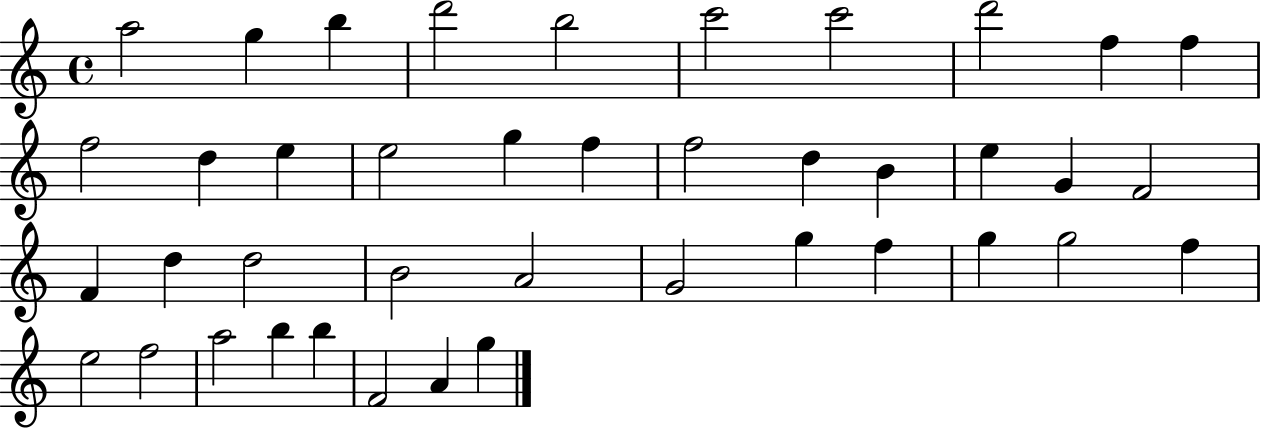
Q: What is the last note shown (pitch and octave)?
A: G5